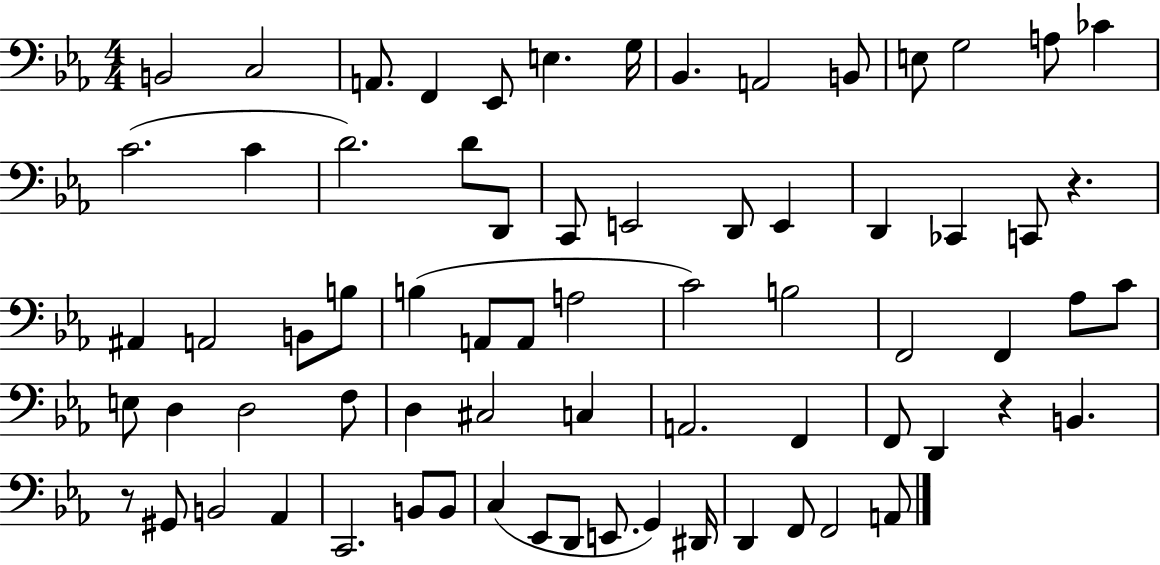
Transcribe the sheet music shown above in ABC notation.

X:1
T:
M:4/4
L:1/8
K:Eb clef=bass
=B,,4 C,4 | =A,,3/2 F,,2 E,, =E,3 G,/2 | B,,3 =A,,4 =B,, | =E, G,4 =A, _C2 |
(C6 C2 | D6) D D,, | C,, =E,,4 D,, =E,,2 | D,,2 _C,,2 =C,, z3 |
^A,,2 =A,,4 =B,, =B, | (=B,2 =A,, =A,, =A,4 | C4) =B,4 | F,,4 F,,2 A, C |
=E, D,2 D,4 F, | D,2 ^C,4 =C,2 | =A,,6 F,,2 | F,, D,,2 z2 =B,,3 |
z ^G,, =B,,4 A,,2 | C,,6 =B,, =B,, | (C,2 E,, D,, =E,,3/2 G,,2) ^D,,/2 | D,,2 F,, F,,4 =A,, |]